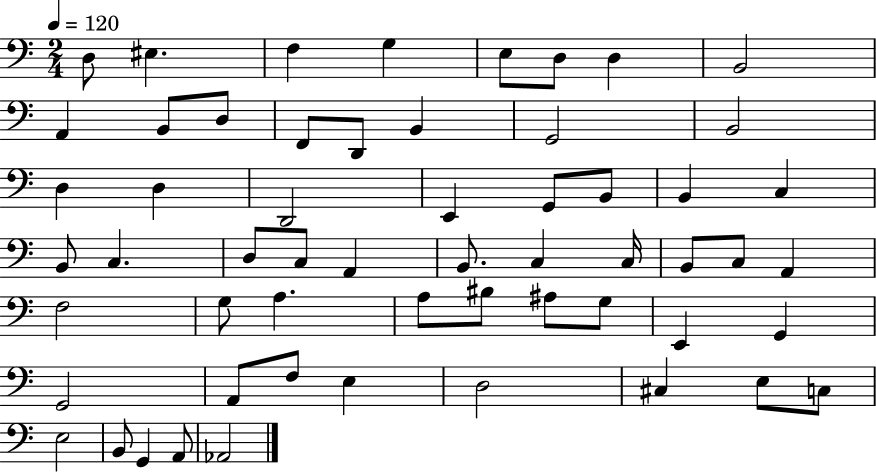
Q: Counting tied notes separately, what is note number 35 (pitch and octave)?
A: A2